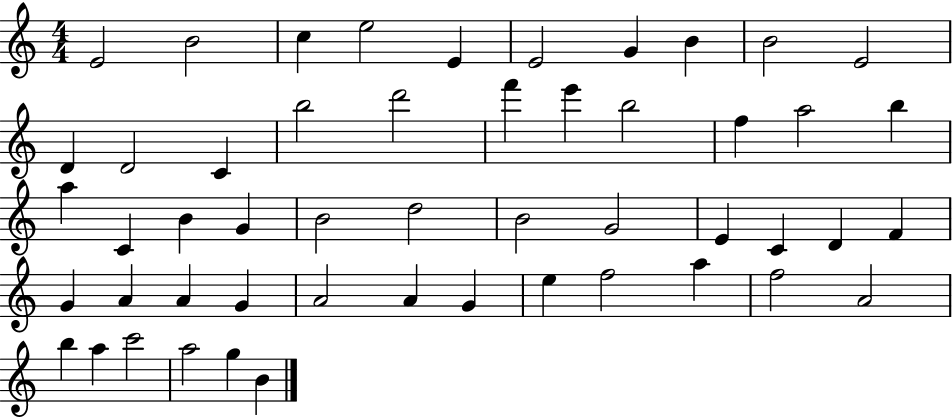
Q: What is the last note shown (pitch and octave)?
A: B4